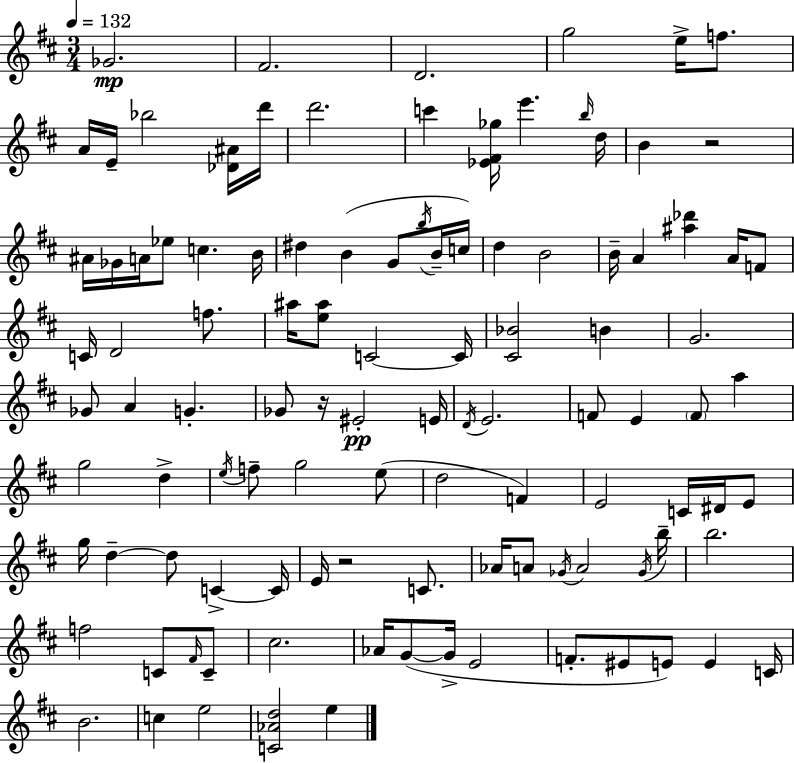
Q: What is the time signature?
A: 3/4